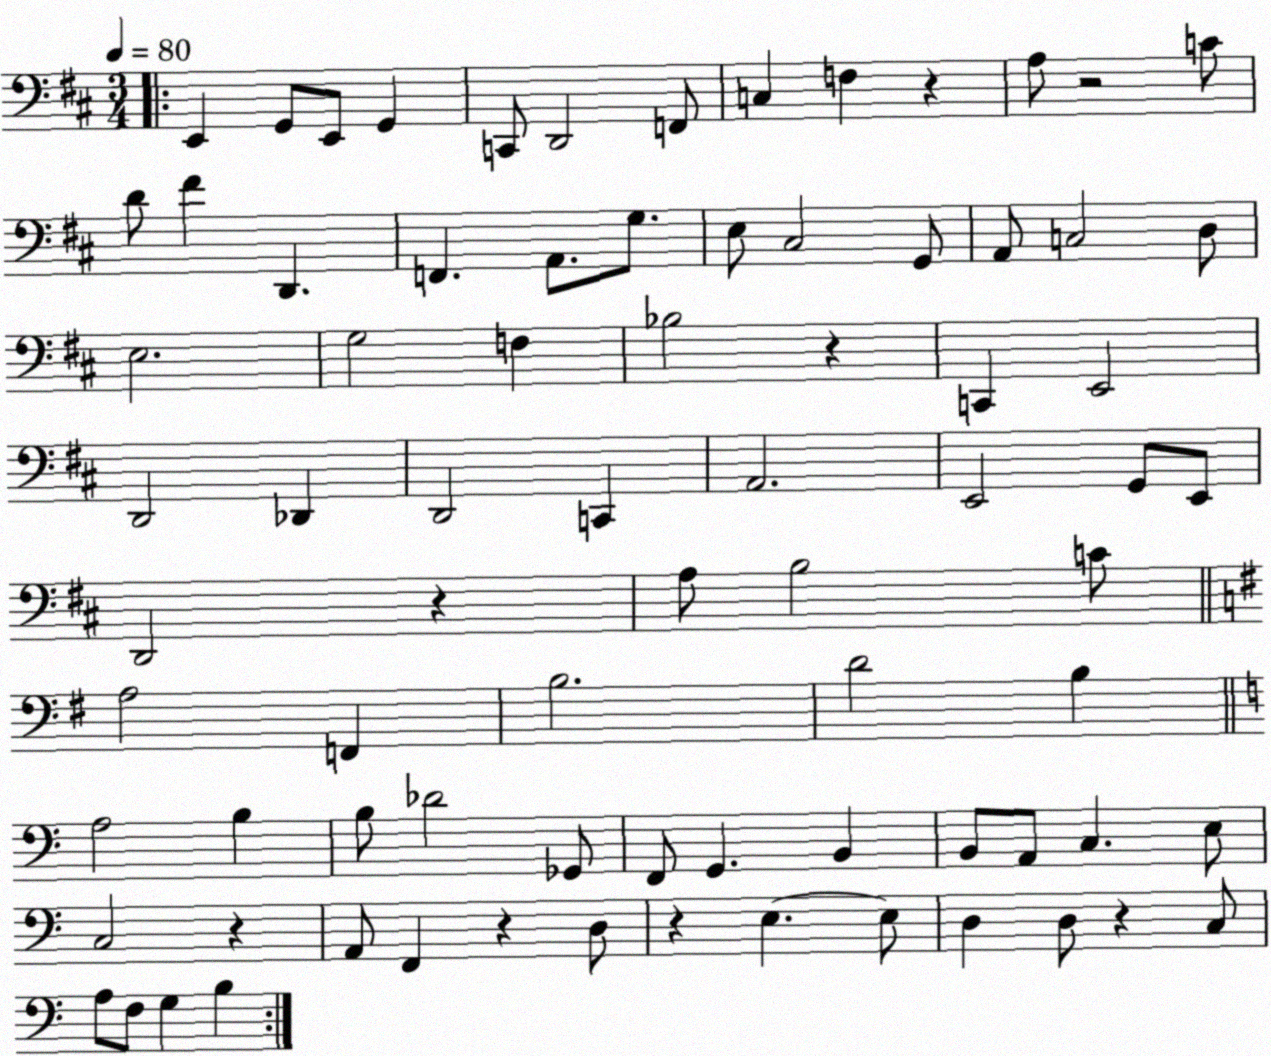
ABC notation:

X:1
T:
M:3/4
L:1/8
Q:1/4=80
K:D clef=bass
|: E,,2 G,, E,, G,,2 | =C,, D,,4 =F,, | =C,2 =F,2 z2 | A, z4 =C |
D F2 D,,3 | =F,,3 A,,3/2 G,3/2 | E, C,4 G,, | A,, =C,4 D, |
E,6 | G,4 =F,2 | _B,4 z2 | =C,,2 E,,4 |
D,,4 _D,,2 | D,,4 =C,,2 | A,,6 | E,,4 G,, E,, |
D,,4 z2 | A, B,4 =C ||
K:G clef=bass
A,4 =F,,2 | B,6 | D4 B,2 ||
K:C clef=bass
A,4 B,2 | B, _D4 _G,, | F,, G,,3 B,,2 | B,, A,, C,3 E, |
C,4 z2 | A,, F,,2 z2 D, | z2 E,3- E, | D,2 D, z2 C, |
A, F, G,2 B,2 :|